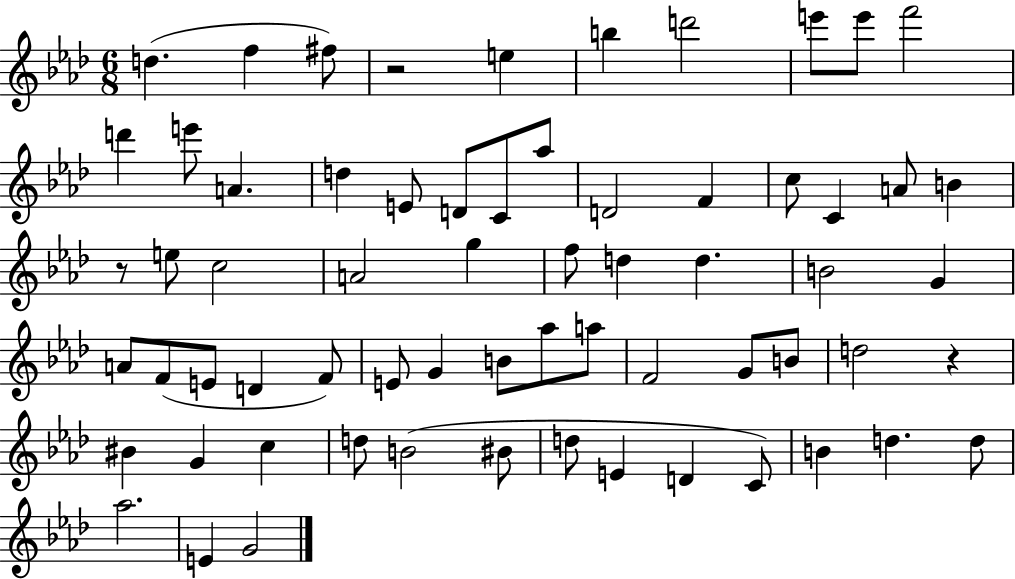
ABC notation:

X:1
T:
M:6/8
L:1/8
K:Ab
(=d3 f2 ^f) | z4 =e2 | =b2 =d'4 | =e' =e' f'4 |
=d'2 =e' =A3 | =d2 =E =D C a | =D4 F2 | c C2 =A =B2 |
z =e c4 | =A4 g2 | f =d2 =d3 | =B4 G2 |
=A (F =E =D2 F) | =E G2 =B a =a | F4 G =B | =d4 z2 |
^B2 G2 c2 | =d (=B4 ^B | =d =E2 =D2 C) | =B2 =d3 =d |
a6 | =E2 G4 |]